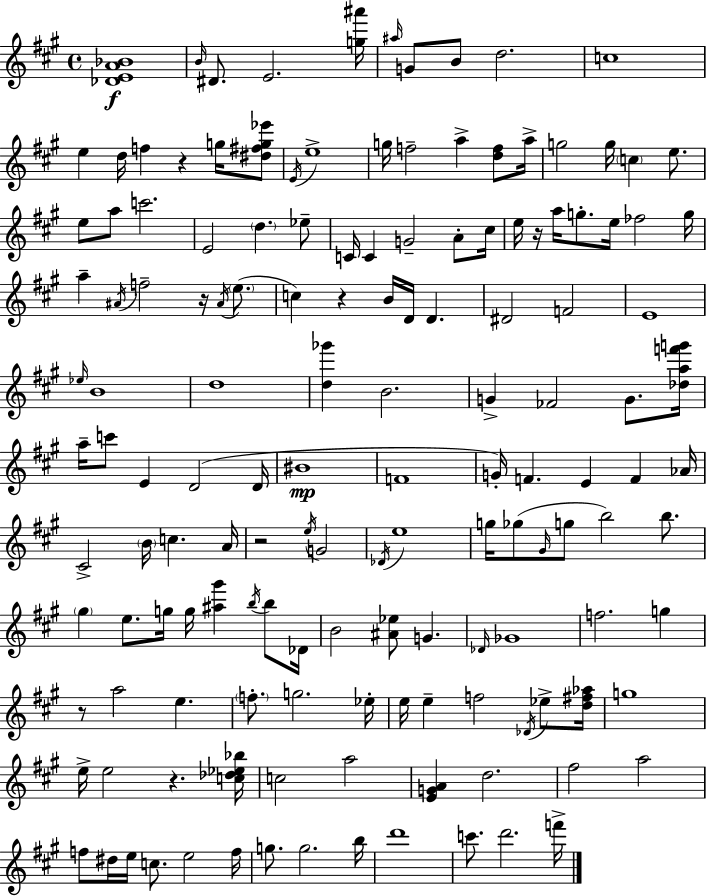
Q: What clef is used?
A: treble